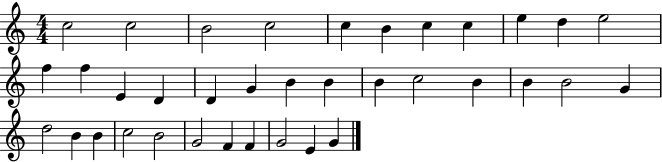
{
  \clef treble
  \numericTimeSignature
  \time 4/4
  \key c \major
  c''2 c''2 | b'2 c''2 | c''4 b'4 c''4 c''4 | e''4 d''4 e''2 | \break f''4 f''4 e'4 d'4 | d'4 g'4 b'4 b'4 | b'4 c''2 b'4 | b'4 b'2 g'4 | \break d''2 b'4 b'4 | c''2 b'2 | g'2 f'4 f'4 | g'2 e'4 g'4 | \break \bar "|."
}